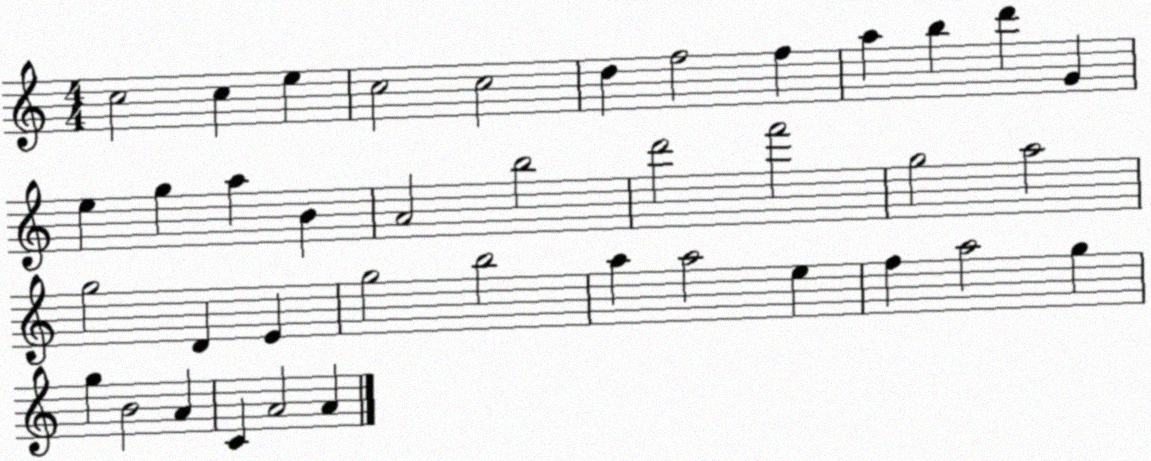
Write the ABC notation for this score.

X:1
T:
M:4/4
L:1/8
K:C
c4 c2 e2 | c4 c4 | d2 f4 f2 | a2 b2 d'2 G2 |
e2 g2 a2 B2 | A4 b4 | d'4 f'4 | g4 a4 |
g4 D2 E2 | g4 b4 | a2 a4 e2 | f2 a4 g2 |
g2 B4 A2 | C2 A4 A2 |]